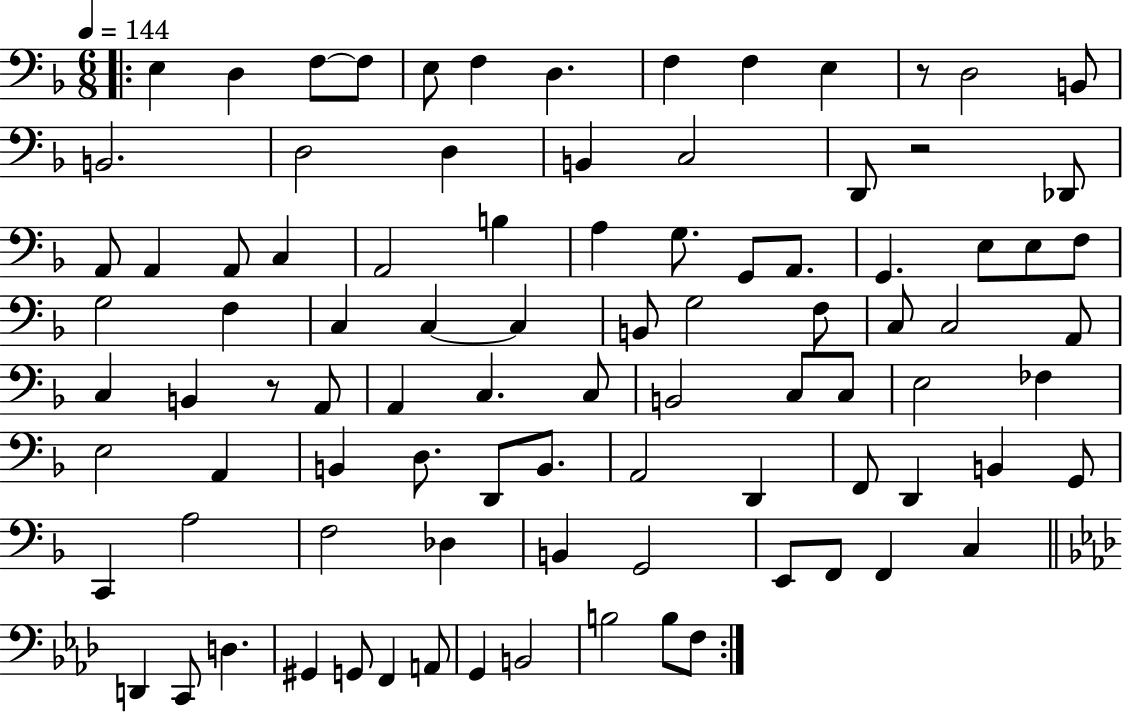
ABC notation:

X:1
T:
M:6/8
L:1/8
Q:1/4=144
K:F clef=bass
|: E,2 D,2 F,- F, | E, F,2 D,3 | F,2 F,2 E,2 | z D,4 =B,, |
=B,,6 | D,4 D,2 | =B,,2 C,4 | D,, z4 _D,, |
A,, A,,2 A,, C,2 | A,,4 =B,2 | A,2 G,3/2 G,, A,,3/2 | G,,3 E, E, F, |
G,4 F,2 | C,2 C,2- C,2 | =B,, G,4 F, | C, C,4 A,, |
C,2 =B,,2 z A,, | A,,2 C,3 C, | =B,,4 C, C, | E,4 _F,2 |
E,4 A,,2 | =B,,2 D,3/2 D,, =B,,3/2 | A,,4 D,,2 | F,, D,,2 =B,,2 G,, |
C,,2 A,4 | F,4 _D,2 | =B,,2 G,,4 | E,, F,, F,,2 C,2 ||
K:Ab clef=bass
=D,,2 C,, =D,3 | ^G,,2 =G,, F,,2 =A,, | G,,2 =B,,4 | =B,4 =B, F, :|